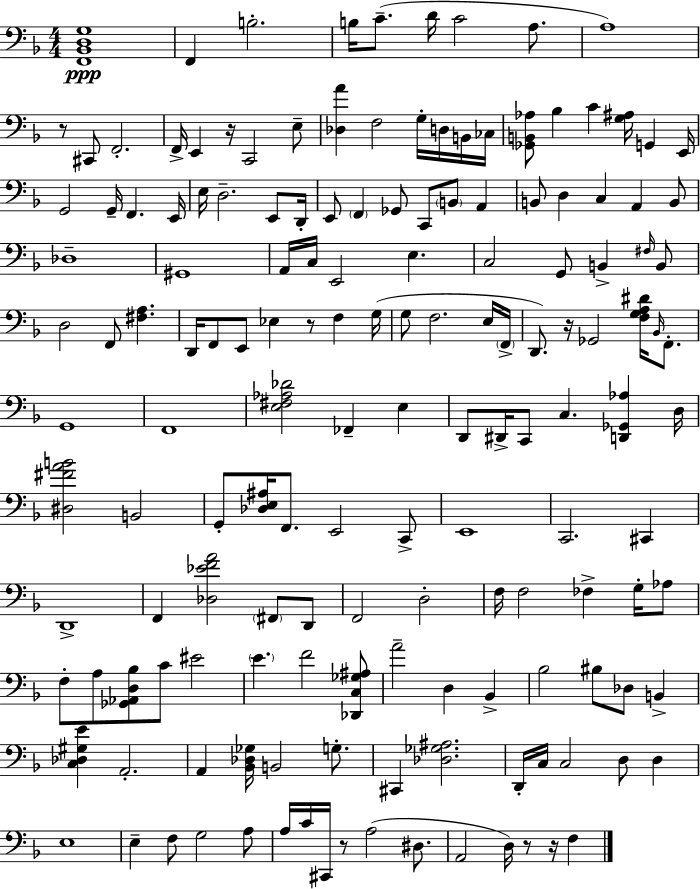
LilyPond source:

{
  \clef bass
  \numericTimeSignature
  \time 4/4
  \key f \major
  <f, bes, d g>1\ppp | f,4 b2.-. | b16 c'8.--( d'16 c'2 a8. | a1) | \break r8 cis,8 f,2.-. | f,16-> e,4 r16 c,2 e8-- | <des a'>4 f2 g16-. d16 b,16 ces16 | <ges, b, aes>8 bes4 c'4 <g ais>16 g,4 e,16 | \break g,2 g,16-- f,4. e,16 | e16 d2.-- e,8 d,16-. | e,8 \parenthesize f,4 ges,8 c,8 \parenthesize b,8 a,4 | b,8 d4 c4 a,4 b,8 | \break des1-- | gis,1 | a,16 c16 e,2 e4. | c2 g,8 b,4-> \grace { fis16 } b,8 | \break d2 f,8 <fis a>4. | d,16 f,8 e,8 ees4 r8 f4 g16( | g8 f2. e16 \parenthesize f,16-> | d,8.) r16 ges,2 <f g a dis'>16 \grace { bes,16 } f,8.-. | \break g,1 | f,1 | <e fis aes des'>2 fes,4-- e4 | d,8 dis,16-> c,8 c4. <d, ges, aes>4 d16 | \break <dis fis' a' b'>2 b,2 | g,8-. <des e ais>16 f,8. e,2 c,8-> | e,1 | c,2. cis,4 | \break d,1-> | f,4 <des ees' f' a'>2 \parenthesize fis,8 d,8 | f,2 d2-. | f16 f2 fes4-> g16-. aes8 | \break f8-. a8 <ges, aes, d bes>8 c'8 eis'2 | \parenthesize e'4. f'2 <des, c ges ais>8 | a'2-- d4 bes,4-> | bes2 bis8 des8 b,4-> | \break <c des gis e'>4 a,2.-. | a,4 <bes, des ges>16 b,2 g8.-. | cis,4 <des ges ais>2. | d,16-. c16 c2 d8 d4 | \break e1 | e4-- f8 g2 a8 | a16 c'16 cis,16 r8 a2( dis8. | a,2 d16) r8 r16 f4 | \break \bar "|."
}